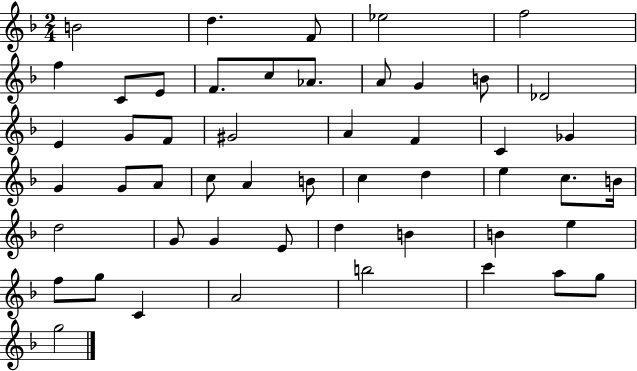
{
  \clef treble
  \numericTimeSignature
  \time 2/4
  \key f \major
  b'2 | d''4. f'8 | ees''2 | f''2 | \break f''4 c'8 e'8 | f'8. c''8 aes'8. | a'8 g'4 b'8 | des'2 | \break e'4 g'8 f'8 | gis'2 | a'4 f'4 | c'4 ges'4 | \break g'4 g'8 a'8 | c''8 a'4 b'8 | c''4 d''4 | e''4 c''8. b'16 | \break d''2 | g'8 g'4 e'8 | d''4 b'4 | b'4 e''4 | \break f''8 g''8 c'4 | a'2 | b''2 | c'''4 a''8 g''8 | \break g''2 | \bar "|."
}